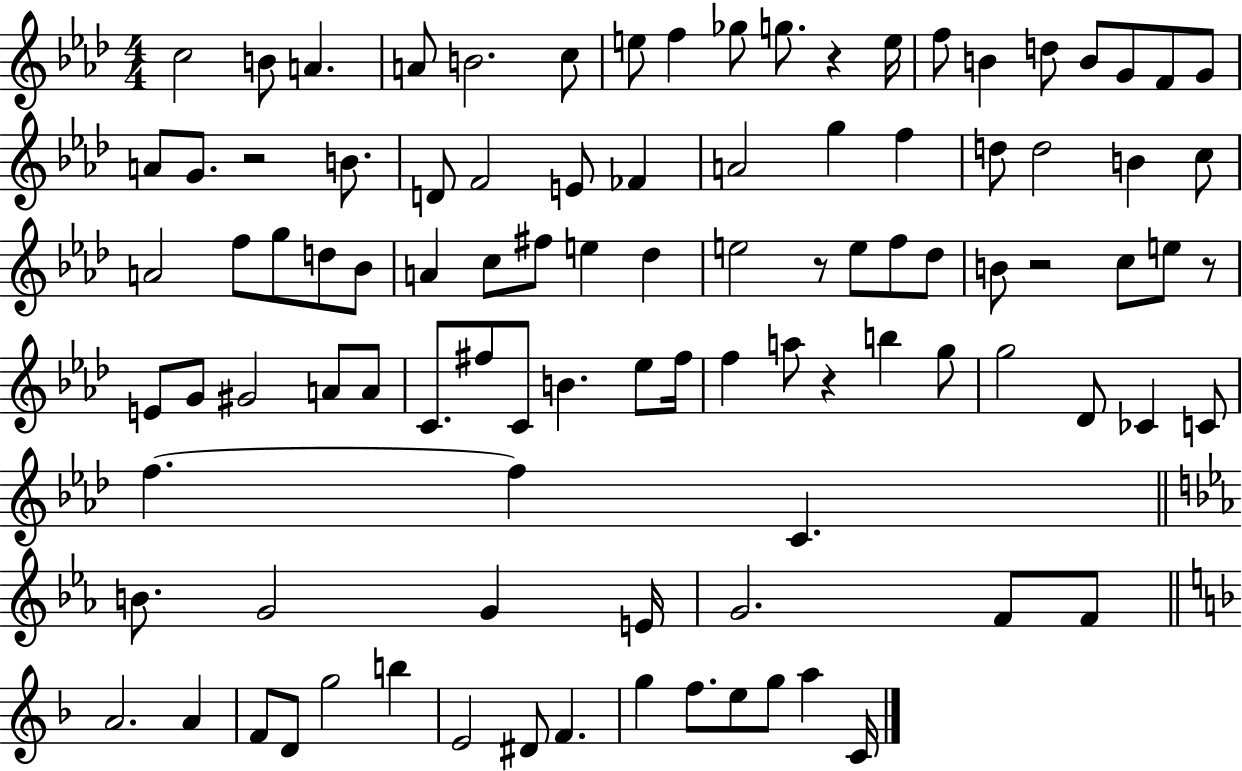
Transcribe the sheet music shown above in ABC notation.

X:1
T:
M:4/4
L:1/8
K:Ab
c4 =B =A3 | =A =B6 c | =e f2 _g =g3/2 z2 =e/2 | f =B2 =d =B G F G |
=A G3/2 z4 =B3/2 | =D F4 =E _F2 | =A4 g2 f2 | =d =d4 =B2 c |
=A4 f g =d B | =A2 c ^f =e2 d2 | =e4 z =e f d | =B z4 c =e z |
=E G ^G4 =A =A | C3/2 ^f C =B3 e ^f/2 | f2 =a z2 =b2 g | g4 D _C2 =C |
f3- f2 C3 ||
K:Cm
=B3/2 G4 G2 =E/2 | G6 F F ||
K:F
A6 A2 | F D g4 =b2 | E4 ^D F3 | g2 f3/2 e g a2 C/2 |]